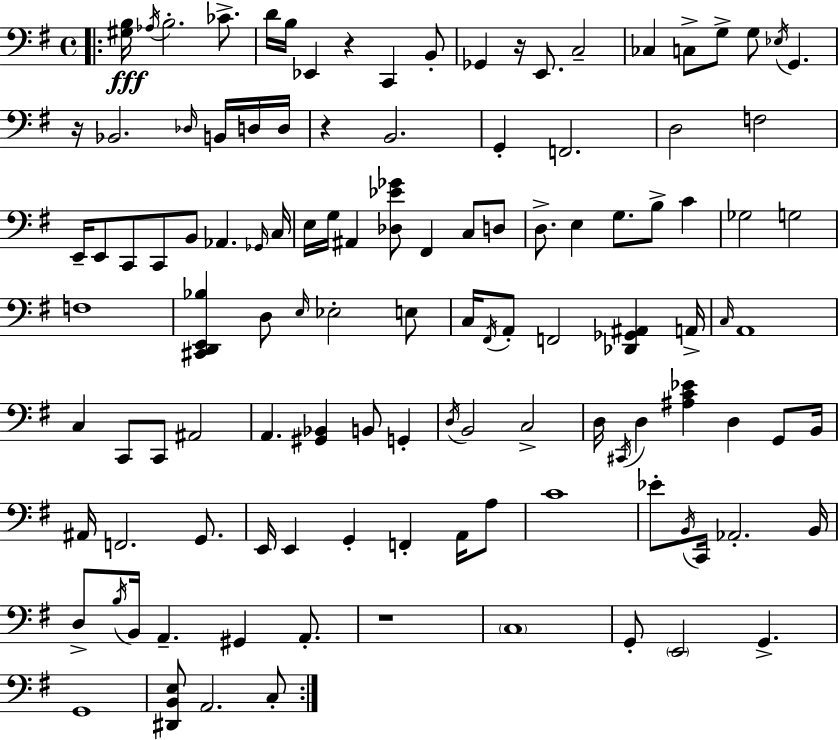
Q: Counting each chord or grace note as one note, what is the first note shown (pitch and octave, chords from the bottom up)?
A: [G#3,B3]